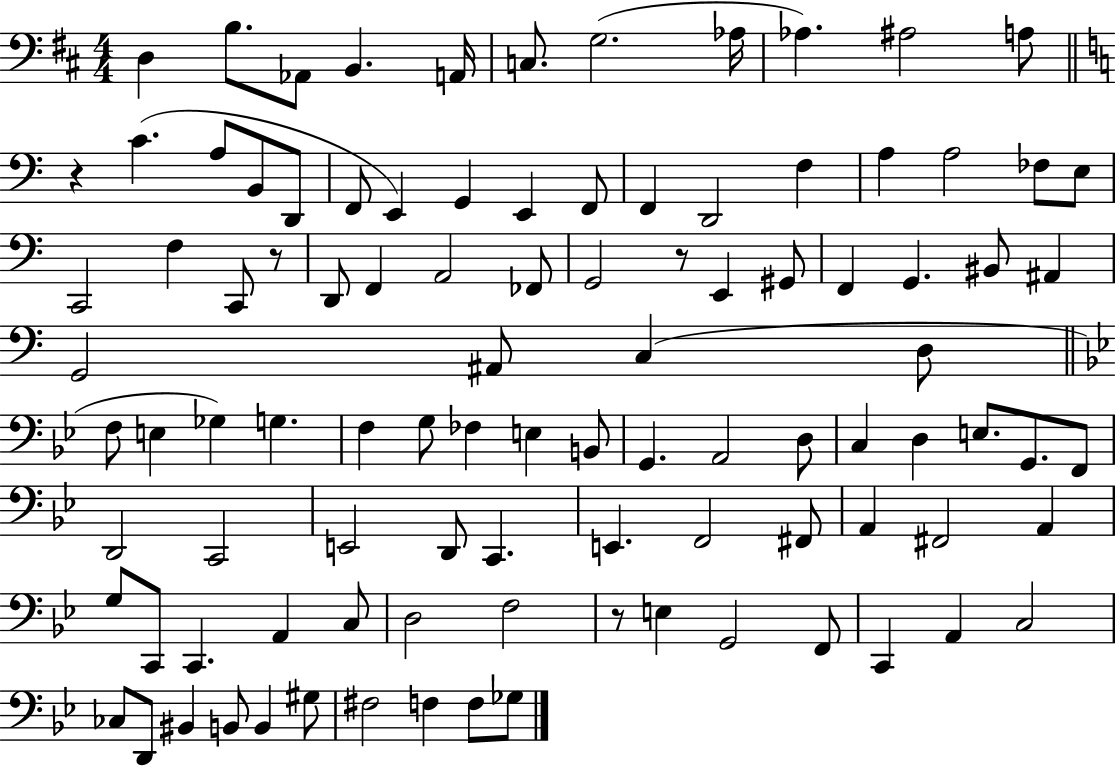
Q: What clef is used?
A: bass